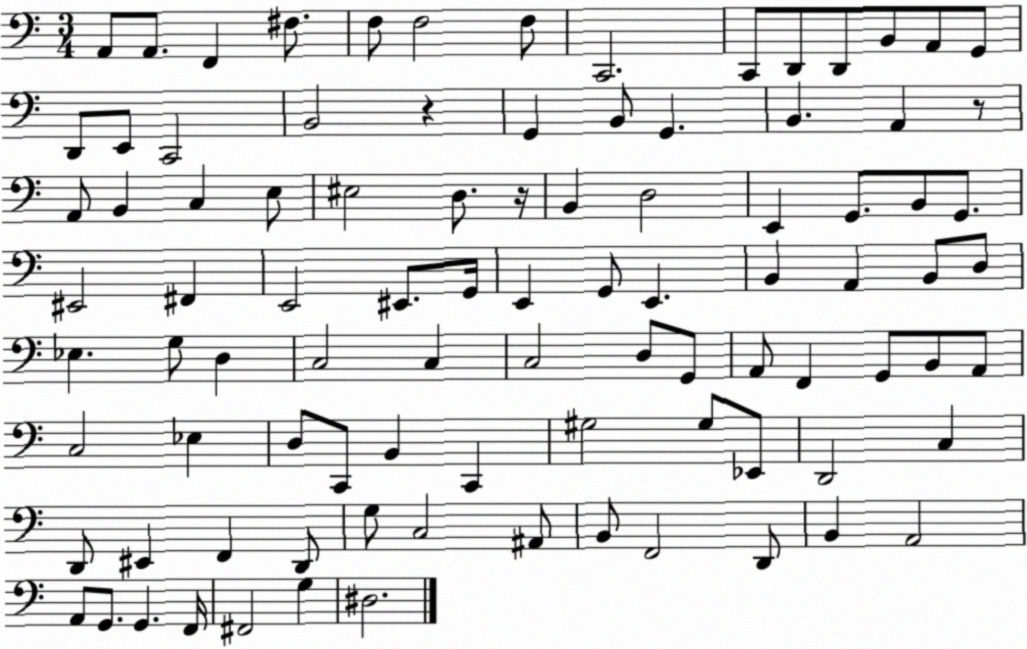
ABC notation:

X:1
T:
M:3/4
L:1/8
K:C clef=bass
A,, A,,3/2 F,,2 ^F,3/2 | F, F,4 F, | C,,6 | C,, D,, D,, B,, A,, G,, |
D,, E,, C,,4 | B,,4 z2 | G,,2 B,, G,,3 | B,,3 A,,2 z |
A,, B,,2 C,2 E, | ^E,4 D,3/2 z/2 | B,,2 D,4 | E,,2 G,,3/2 B,, G,,3/2 |
^E,,4 ^F,,2 | E,,4 ^E,,3/2 G,,/2 | E,,2 G,, E,,3 | B,,2 A,,2 B,, D, |
_E,3 G, D,2 | C,4 C,2 | C,4 D, G,, | A,, F,,2 G,, B,, A,, |
C,4 _E,2 | D, C,, B,,2 C,,2 | ^G,4 ^G, _E,, | D,,4 C,2 |
D,, ^E,,2 F,,2 D,, | G, C,4 ^A,, | B,, F,,4 D,, | B,,2 A,,4 |
A,, G,,3/2 G,,3 F,,/2 | ^F,,4 G,2 | ^D,6 |]